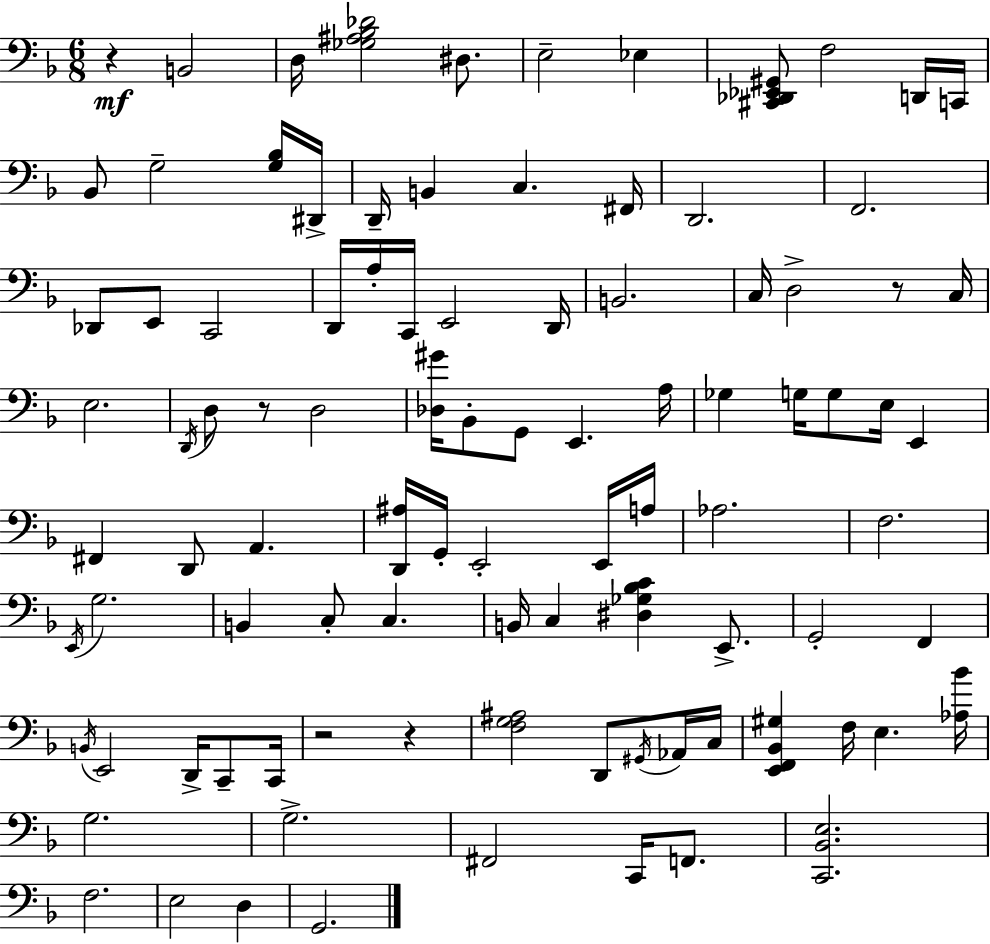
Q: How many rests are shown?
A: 5